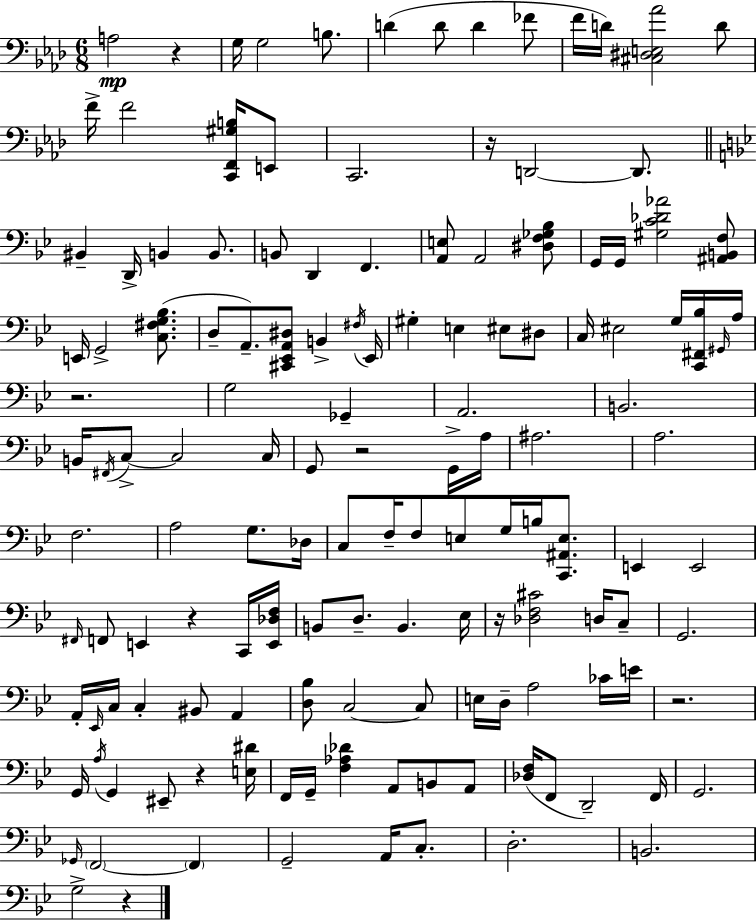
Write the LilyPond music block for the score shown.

{
  \clef bass
  \numericTimeSignature
  \time 6/8
  \key f \minor
  a2\mp r4 | g16 g2 b8. | d'4( d'8 d'4 fes'8 | f'16 d'16) <cis dis e aes'>2 d'8 | \break f'16-> f'2 <c, f, gis b>16 e,8 | c,2. | r16 d,2~ d,8. | \bar "||" \break \key g \minor bis,4-- d,16-> b,4 b,8. | b,8 d,4 f,4. | <a, e>8 a,2 <dis f ges bes>8 | g,16 g,16 <gis c' des' aes'>2 <ais, b, f>8 | \break e,16 g,2-> <c fis g bes>8.( | d8-- a,8.--) <cis, ees, a, dis>8 b,4-> \acciaccatura { fis16 } ees,16 | gis4-. e4 eis8 dis8 | c16 eis2 g16 <c, fis, bes>16 \grace { gis,16 } a16 | \break r2. | g2 ges,4-- | a,2. | b,2. | \break b,16 \acciaccatura { fis,16 } c8->~ c2 c16 | g,8 r2 g,16-> a16 | ais2. | a2. | \break f2. | a2 g8. des16 | c8 f16-- f8 e8 g16 b16 <c, ais, e>8. | e,4 e,2 | \break \grace { fis,16 } f,8 e,4 r4 c,16 <e, des f>16 | b,8 d8.-- b,4. ees16 | r16 <des f cis'>2 d16 c8-- | g,2. | \break a,16-. \grace { ees,16 } c16 c4-. bis,8 a,4 | <d bes>8 c2~ c8 | e16 d16-- a2 ces'16 e'16 | r2. | \break g,16 \acciaccatura { a16 } g,4 eis,8-- r4 <e dis'>16 | f,16 g,16-- <f aes des'>4 a,8 b,8 a,8 | <des f>16( f,8 d,2--) f,16 | g,2. | \break \grace { ges,16 } \parenthesize f,2~ \parenthesize f,4 | g,2-- a,16 c8.-. | d2.-. | b,2. | \break g2-> r4 | \bar "|."
}